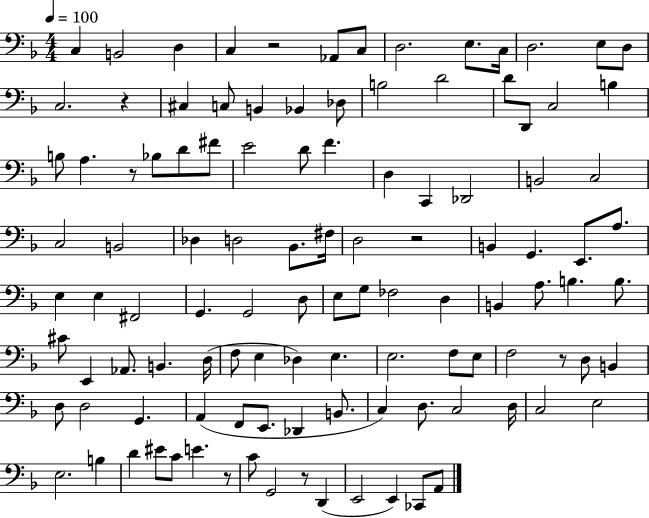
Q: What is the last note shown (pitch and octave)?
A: A2